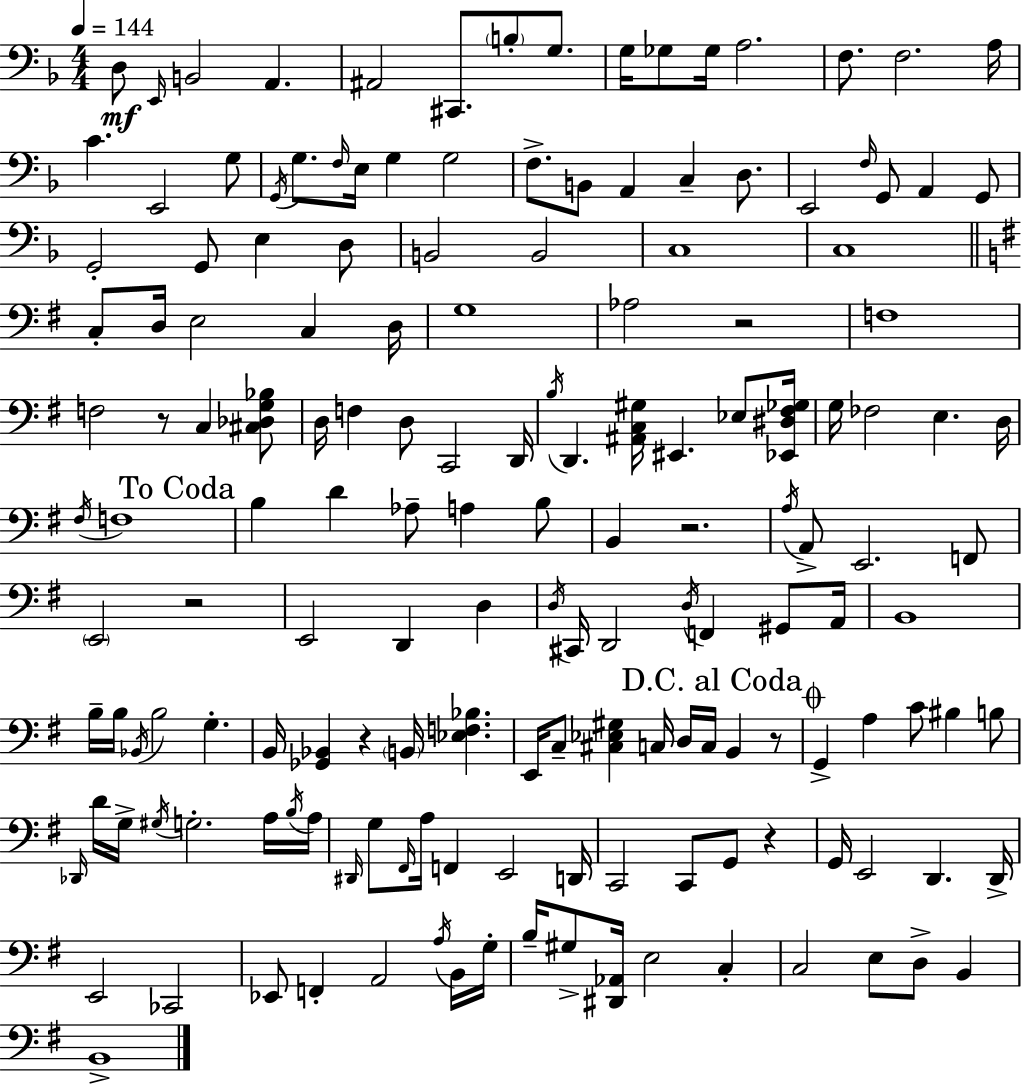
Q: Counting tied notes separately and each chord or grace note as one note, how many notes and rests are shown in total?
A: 160